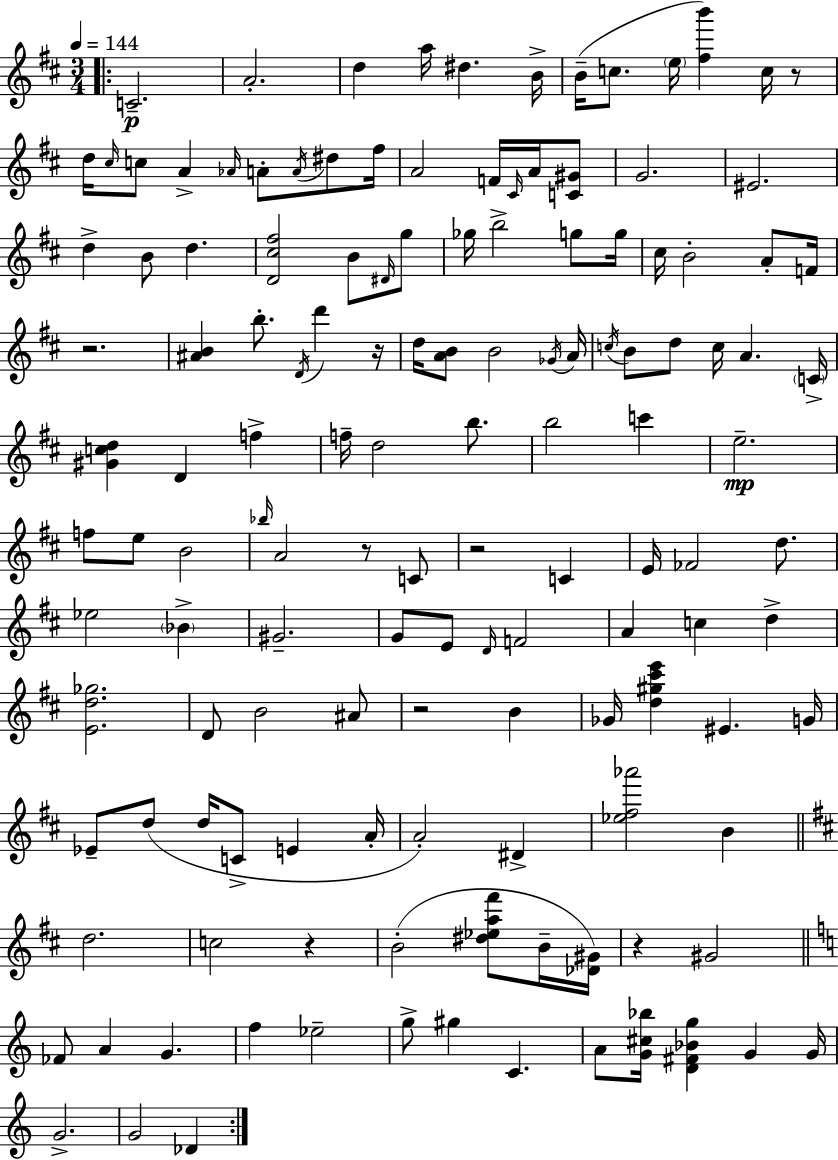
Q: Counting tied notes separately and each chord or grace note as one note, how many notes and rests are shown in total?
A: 136